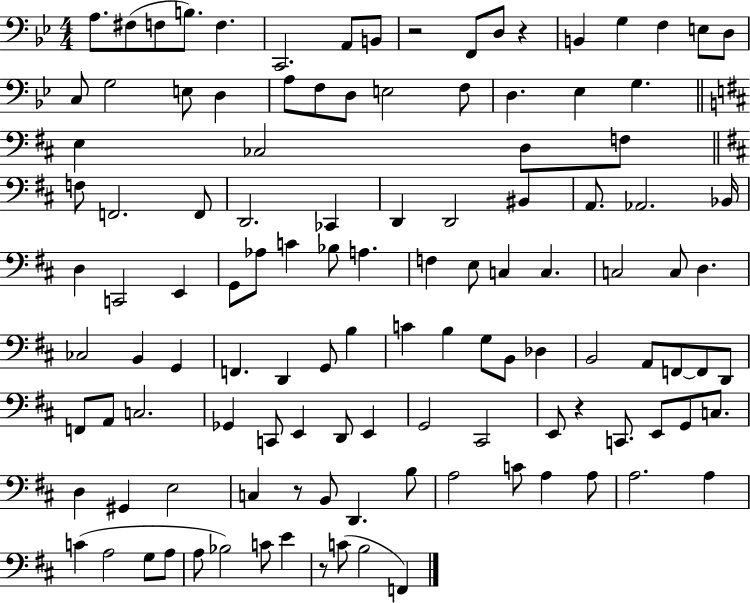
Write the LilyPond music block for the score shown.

{
  \clef bass
  \numericTimeSignature
  \time 4/4
  \key bes \major
  a8. fis8( f8 b8.) f4. | c,2. a,8 b,8 | r2 f,8 d8 r4 | b,4 g4 f4 e8 d8 | \break c8 g2 e8 d4 | a8 f8 d8 e2 f8 | d4. ees4 g4. | \bar "||" \break \key b \minor e4 ces2 d8 f8 | \bar "||" \break \key d \major f8 f,2. f,8 | d,2. ces,4 | d,4 d,2 bis,4 | a,8. aes,2. bes,16 | \break d4 c,2 e,4 | g,8 aes8 c'4 bes8 a4. | f4 e8 c4 c4. | c2 c8 d4. | \break ces2 b,4 g,4 | f,4. d,4 g,8 b4 | c'4 b4 g8 b,8 des4 | b,2 a,8 f,8~ f,8 d,8 | \break f,8 a,8 c2. | ges,4 c,8 e,4 d,8 e,4 | g,2 cis,2 | e,8 r4 c,8. e,8 g,8 c8. | \break d4 gis,4 e2 | c4 r8 b,8 d,4. b8 | a2 c'8 a4 a8 | a2. a4 | \break c'4( a2 g8 a8 | a8 bes2) c'8 e'4 | r8 c'8( b2 f,4) | \bar "|."
}